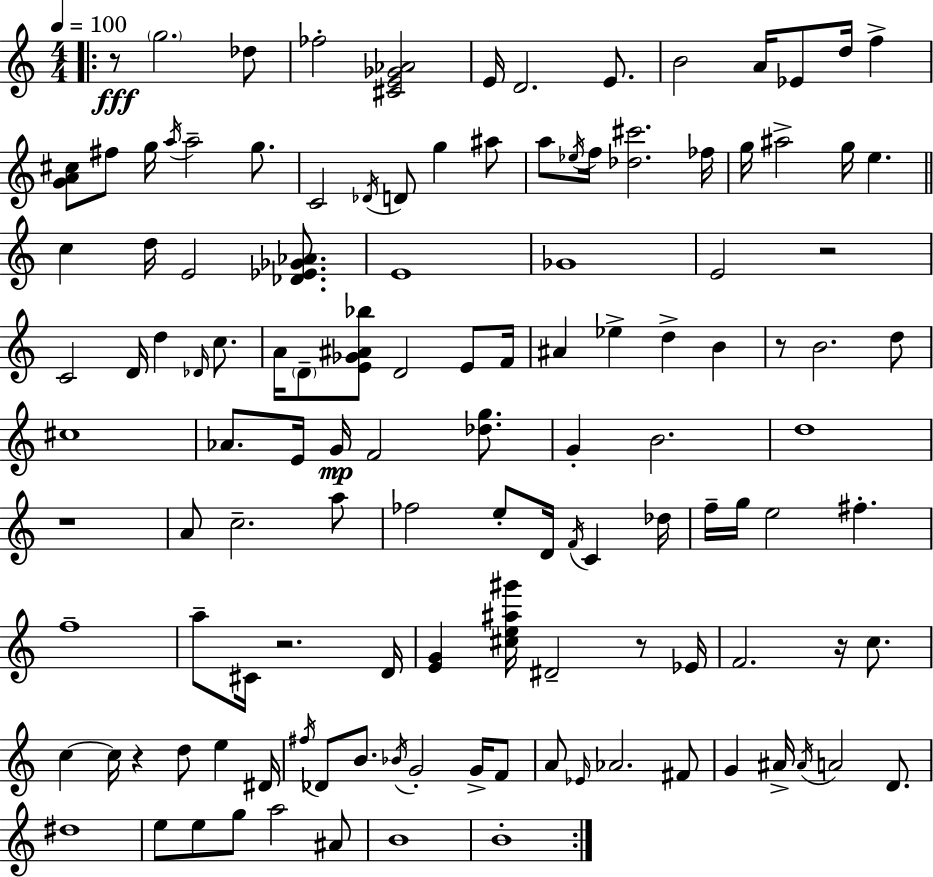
X:1
T:
M:4/4
L:1/8
Q:1/4=100
K:Am
|: !fff!z g6 _d | ._f4 [^CE_G_A]4 | E/2 D6 E3/2 | B4 A/2 _E d/2 !accent!f2 |
[GA^c] ^f g/2 {/a/2} !tenuto!a4 g3/2 | C4 {/_D/2} =D g2 ^a | a {/_e/2} f/2 [_d^c']6 _f/2 | g/2 !accent!^a4 g/2 e3 ||
K:C
c2 d/2 E4 [_D_E_G_A]3/2 | E8 | _G8 | E4 z4 |
C4 D/2 d2 {_D/2} c3/2 | A/2 !tenuto!D [E_G^A_b] D4 E F/2 | ^A2 !accent!_e2 !accent!d2 B2 | z B6 d |
^c8 | _A3/2 E/2 !mp!G/2 F4 [_dg]3/2 | .G2 B6 | d8 |
z8 | A !tenuto!c6 a | _f4 .e D/2 {/=F/2} C2 _d/2 | !tenuto!f/2 g/2 e4 .^f3 |
!tenuto!f8 | !tenuto!a ^C/2 z6 D/2 | [EG]2 [^ce^a^g']/2 !tenuto!^D4 z _E/2 | F6 z/2 c3/2 |
c2- c/2 z2 d e2 ^D/2 | {/^f/2} _D B3/2 {/_B/2} .G4 !accent!G/2 =F | A {_E/2} _A6 ^F | G2 !accent!^A/2 {/^A/2} =A4 D3/2 |
^d8 | e e g a4 ^A | B8 | .B8 :|